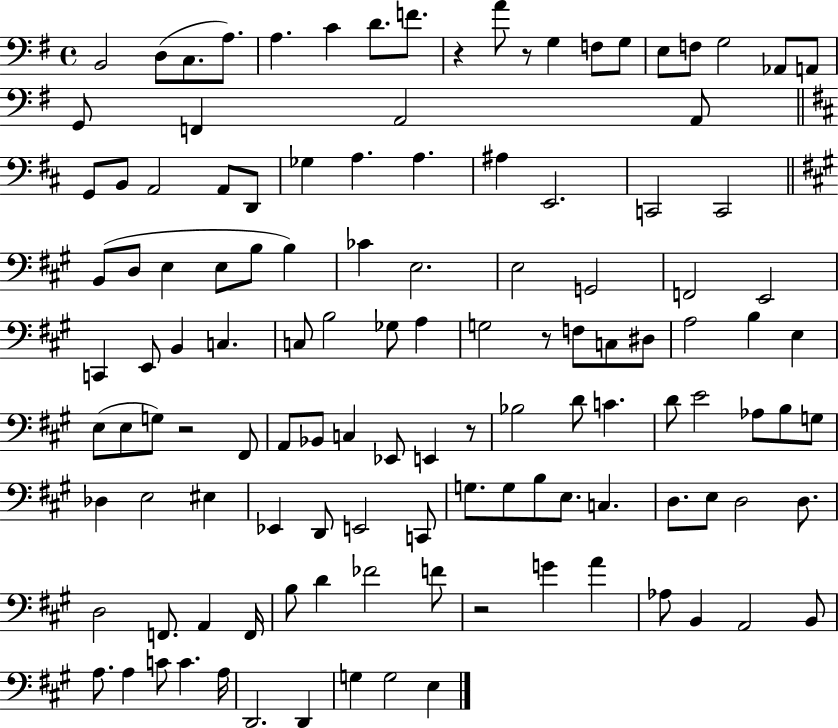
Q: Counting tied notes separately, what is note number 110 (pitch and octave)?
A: C4